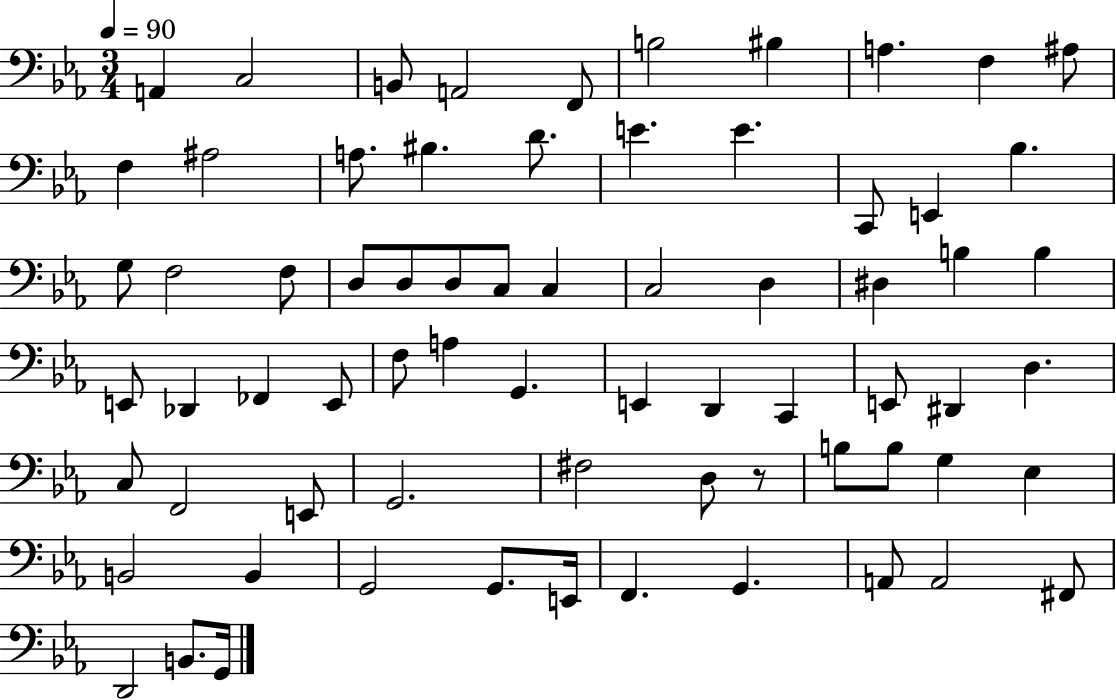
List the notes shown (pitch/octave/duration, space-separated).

A2/q C3/h B2/e A2/h F2/e B3/h B#3/q A3/q. F3/q A#3/e F3/q A#3/h A3/e. B#3/q. D4/e. E4/q. E4/q. C2/e E2/q Bb3/q. G3/e F3/h F3/e D3/e D3/e D3/e C3/e C3/q C3/h D3/q D#3/q B3/q B3/q E2/e Db2/q Fb2/q E2/e F3/e A3/q G2/q. E2/q D2/q C2/q E2/e D#2/q D3/q. C3/e F2/h E2/e G2/h. F#3/h D3/e R/e B3/e B3/e G3/q Eb3/q B2/h B2/q G2/h G2/e. E2/s F2/q. G2/q. A2/e A2/h F#2/e D2/h B2/e. G2/s